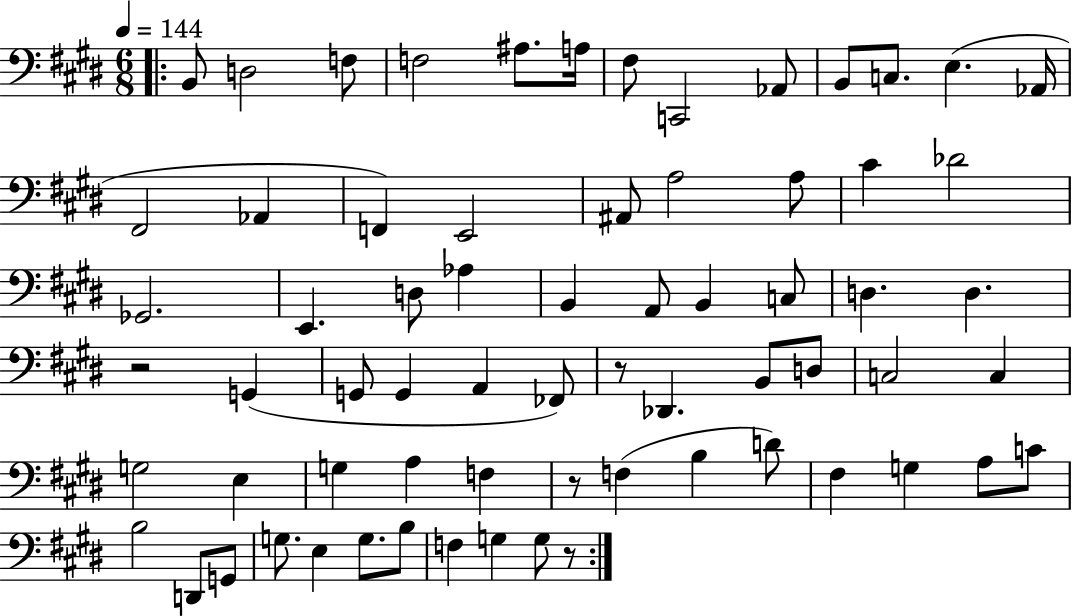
B2/e D3/h F3/e F3/h A#3/e. A3/s F#3/e C2/h Ab2/e B2/e C3/e. E3/q. Ab2/s F#2/h Ab2/q F2/q E2/h A#2/e A3/h A3/e C#4/q Db4/h Gb2/h. E2/q. D3/e Ab3/q B2/q A2/e B2/q C3/e D3/q. D3/q. R/h G2/q G2/e G2/q A2/q Fb2/e R/e Db2/q. B2/e D3/e C3/h C3/q G3/h E3/q G3/q A3/q F3/q R/e F3/q B3/q D4/e F#3/q G3/q A3/e C4/e B3/h D2/e G2/e G3/e. E3/q G3/e. B3/e F3/q G3/q G3/e R/e